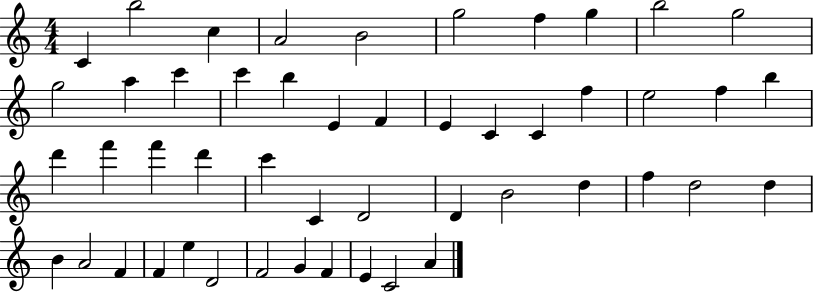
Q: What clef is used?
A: treble